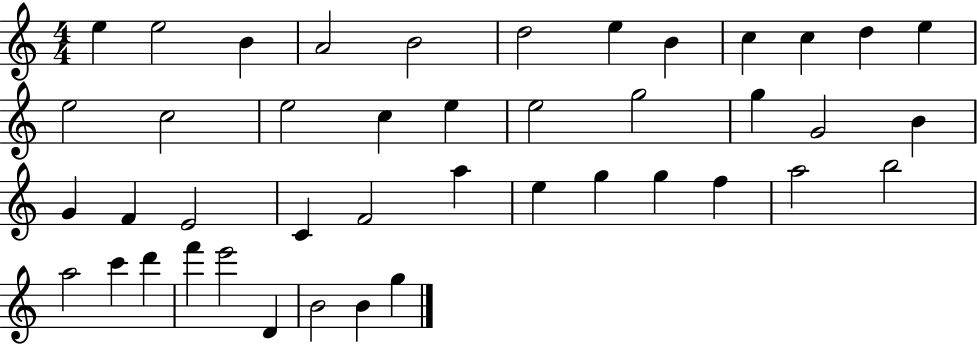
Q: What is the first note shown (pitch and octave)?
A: E5